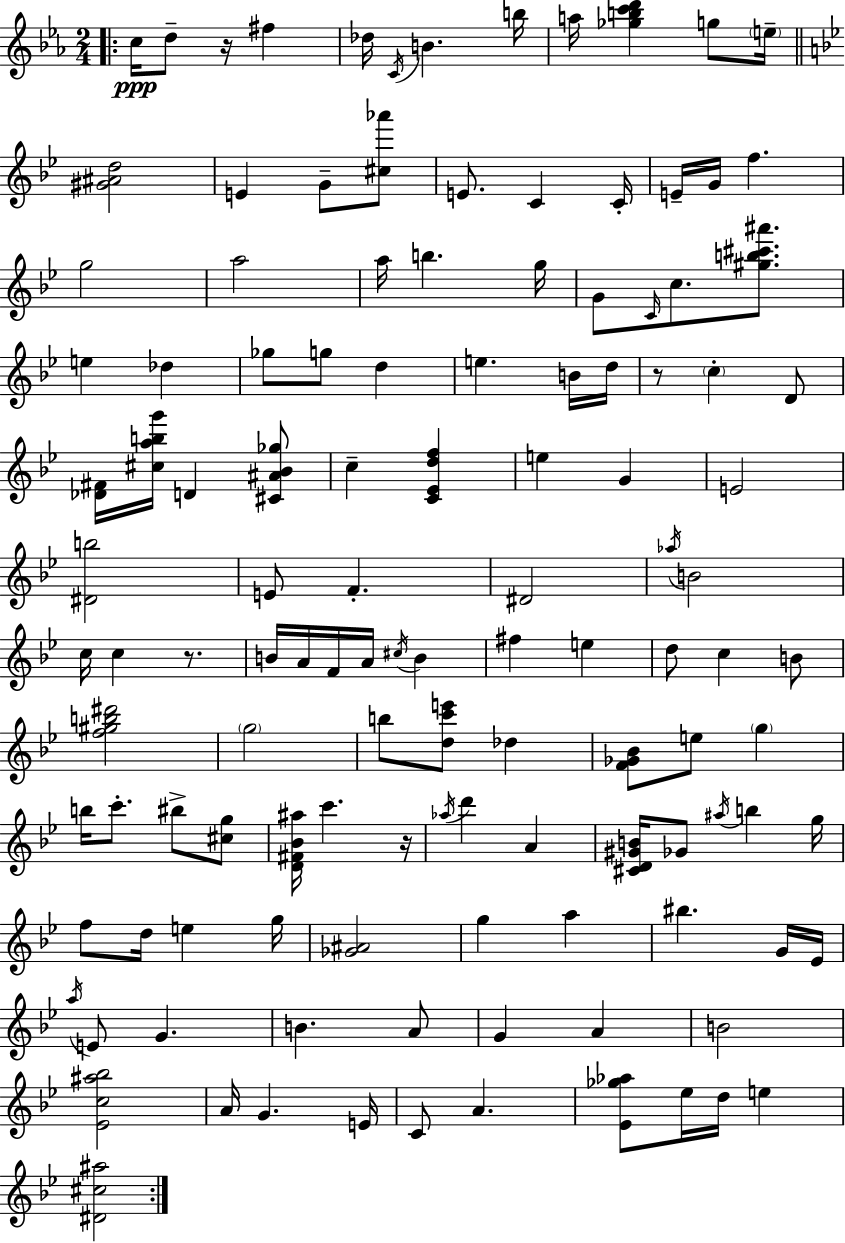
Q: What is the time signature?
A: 2/4